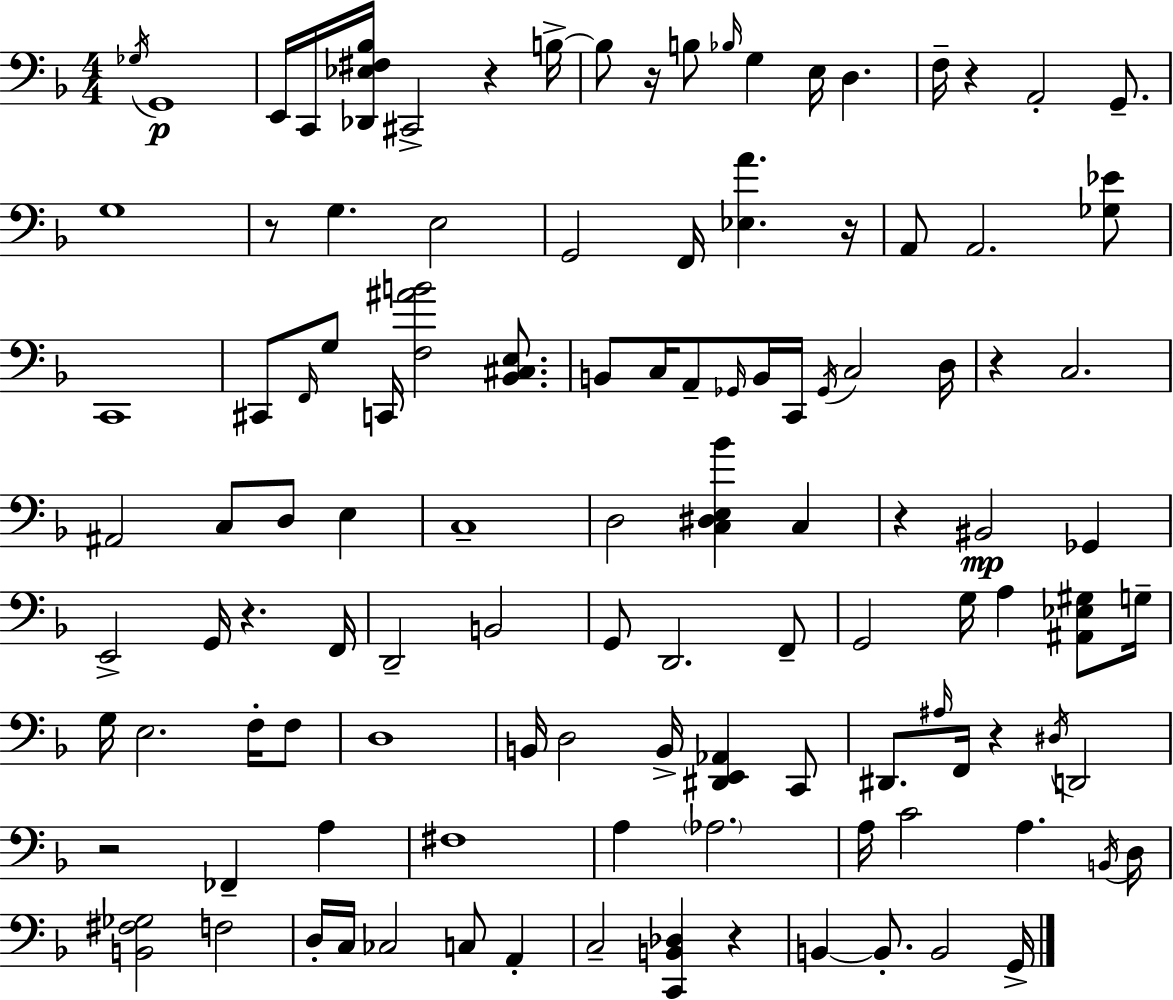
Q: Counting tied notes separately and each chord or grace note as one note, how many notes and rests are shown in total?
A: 114